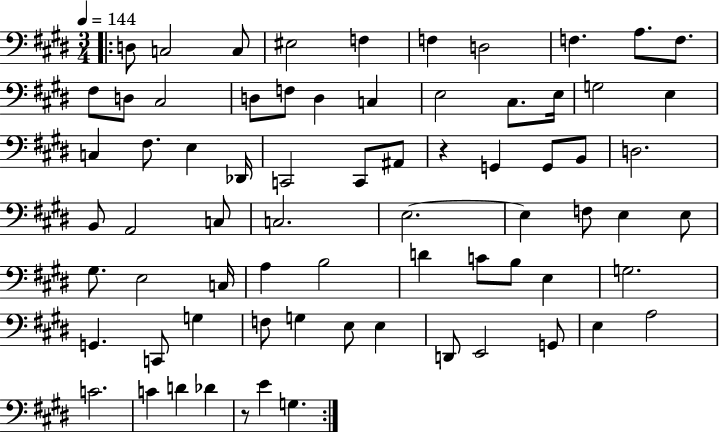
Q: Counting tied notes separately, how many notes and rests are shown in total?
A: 72